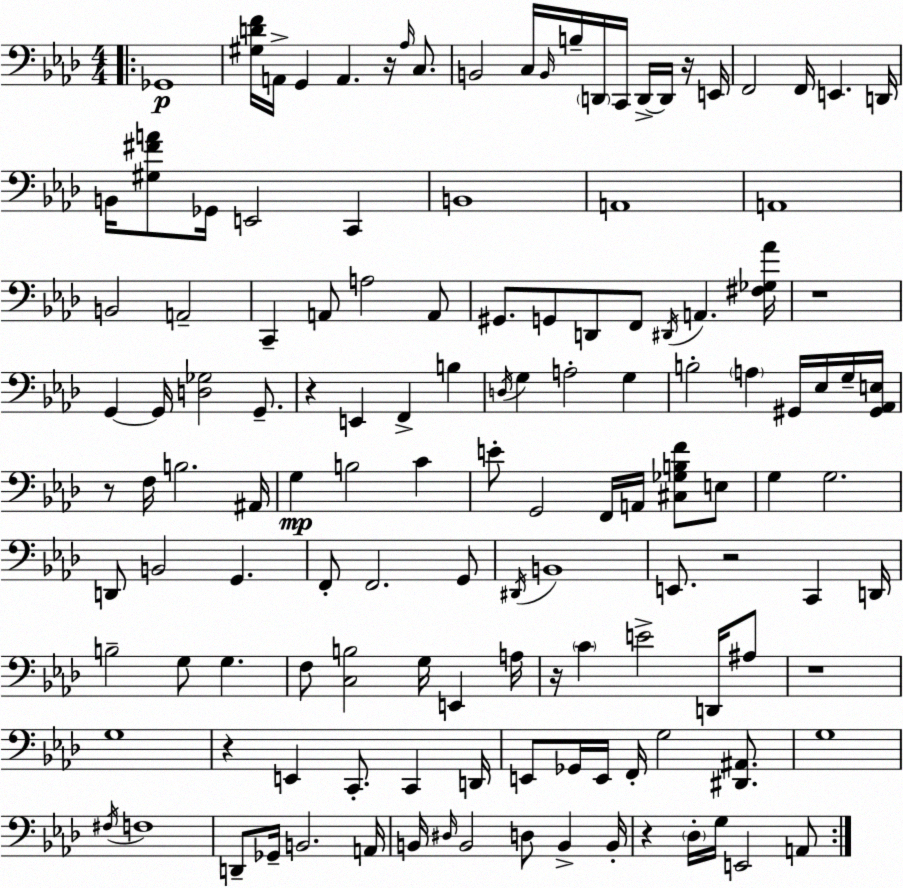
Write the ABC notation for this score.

X:1
T:
M:4/4
L:1/8
K:Fm clef=bass
|: !p!_G,,8 | [^G,=DF]/2 !accent!=A,,/2 =G,,2 =A,,3 z/2 {_A,/2} C,3/2 | =B,,4 C,/2 {=B,,/2} !tenuto!=B,/2 =D,,/2 C,,/2 !accent!=D,,/2- =D,,/2 z/2 =E,,/2 | F,,4 F,,/2 =E,,3 =D,,/2 |
=B,,/2 [^G,^F=A] _G,,/2 =E,,4 C,,2 | =B,,8 | =A,,8 | =A,,8 |
=B,,4 !tenuto!=A,,4 | !tenuto!C,,2 =A,, =A,4 =A,, | ^G,,3/2 =G,, =D,, F,, {/^D,,/2} =A,,3 [^F,_G,_A]/2 | z8 |
G,,2- G,,/2 [=D,_G,]4 !tenuto!=G,,3/2 | z2 =E,,2 !accent!F,,2 =B,2 | {/=D,/2} G,2 .=A,4 G,2 | .=B,4 =A,2 ^G,,/2 E,/2 !tenuto!=G,/2 [^G,,_A,,=E,]/2 |
z F,/2 =B,6 ^A,,/2 | !mp!G,2 =B,4 C2 | .=E G,,4 F,,/2 =A,,/2 [^C,_G,=B,F] =E, | G,2 G,6 |
=D,, =B,,4 G,,3 | .F,, F,,6 G,, | {/^D,,/2} =B,,8 | =E,,3/2 z4 C,,2 =D,,/2 |
!tenuto!=B,4 G, G,3 | F, [C,=B,]4 G,/2 =E,,2 =A,/2 | z/2 C2 !accent!=E4 =D,,/2 ^A, | z8 |
G,8 | z2 =E,,2 .C,,3/2 C,,2 =D,,/2 | =E,, _G,,/2 =E,,/2 .F,,/2 =G,4 [^D,,^A,,]3/2 | G,8 |
{/^F,/2} =F,8 | !tenuto!=D,, !tenuto!_G,,/2 =B,,6 =A,,/2 | =B,,/2 {^D,/2} =B,,4 =D, !accent!=B,,2 .=B,,/2 | z2 .D,/2 G,/2 =E,,4 =A,, :|